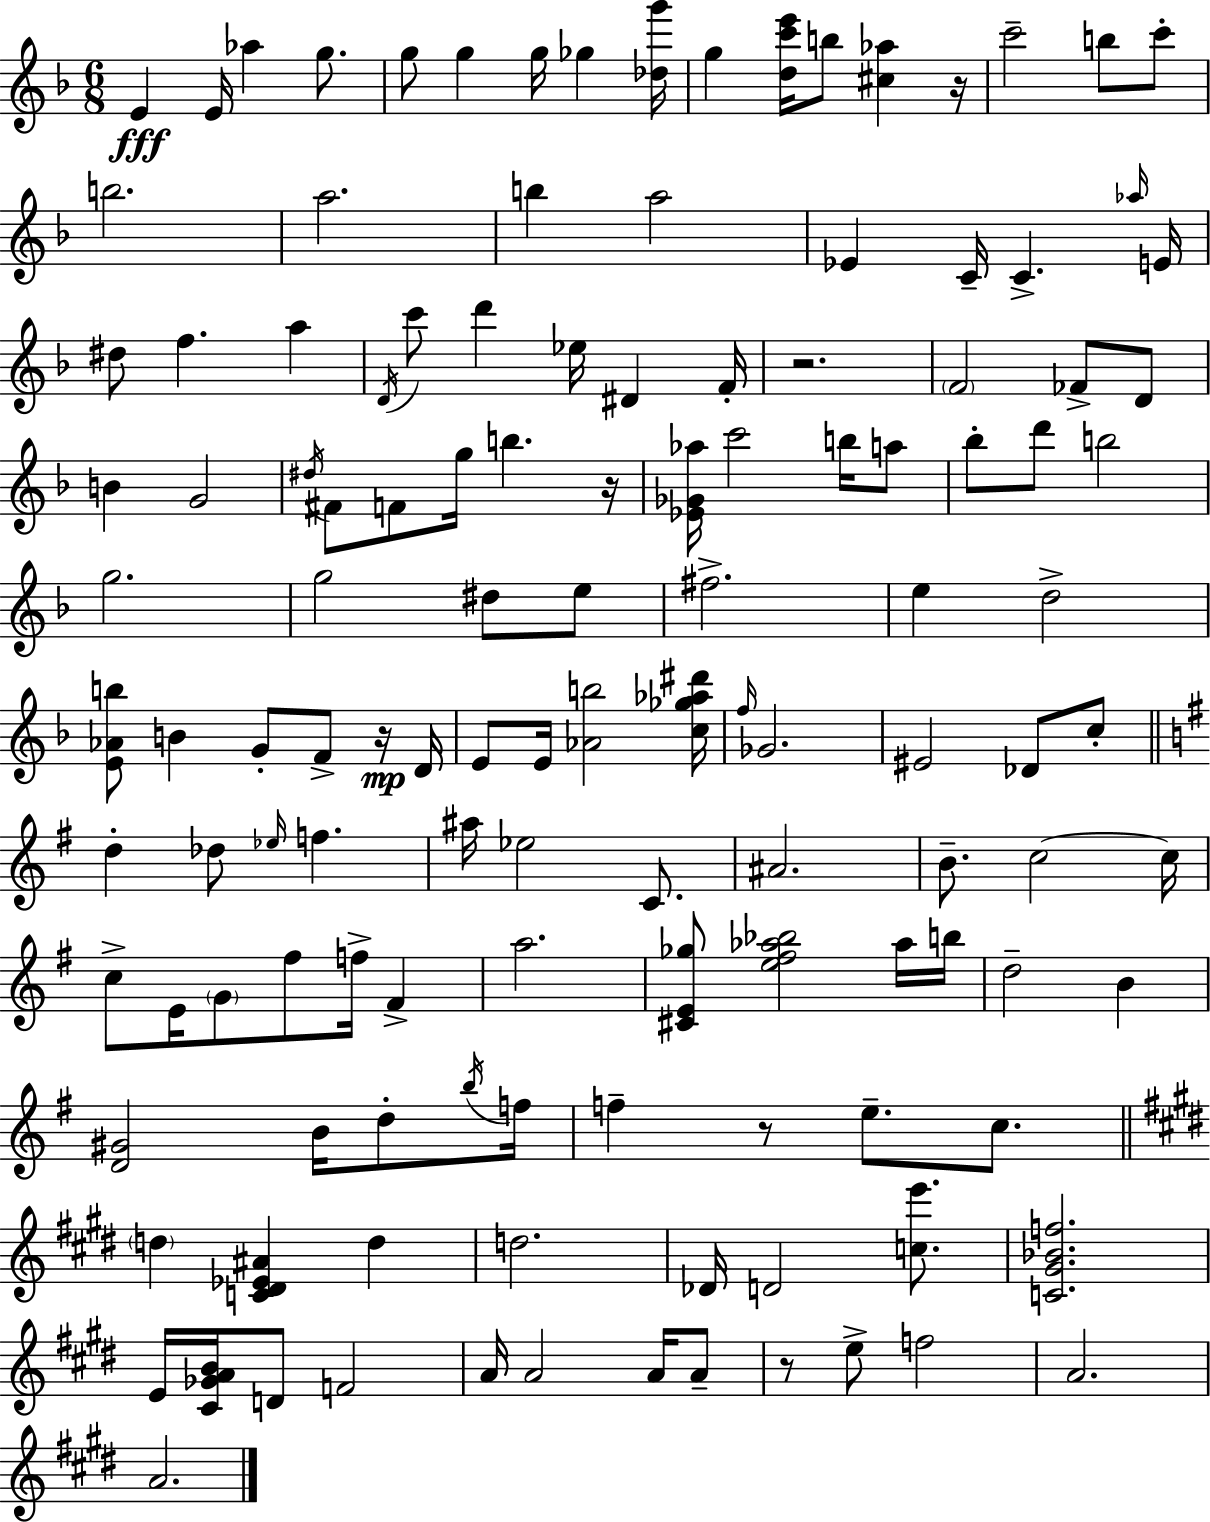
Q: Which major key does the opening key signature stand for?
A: F major